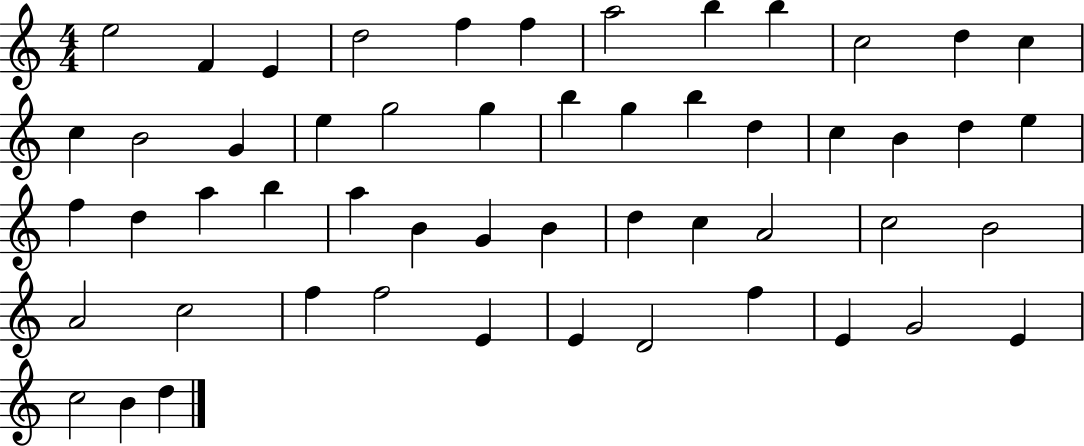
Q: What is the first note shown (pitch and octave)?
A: E5